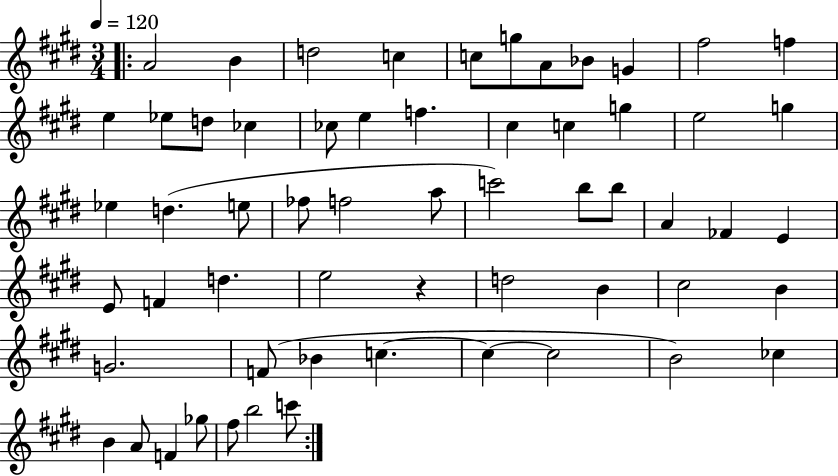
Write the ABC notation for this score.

X:1
T:
M:3/4
L:1/8
Q:1/4=120
K:E
|: A4 B2 | =d4 =c2 | =c =g A _B =G2 | f4 =f2 |
e2 _e =d _c2 | _c e2 =f3 | c2 =c2 =g2 | e4 =g2 |
_e2 (=d3 =e | _f =f4 a | =c'4) b b | A2 _F2 E2 |
E =F2 =d3 | e4 z2 | =d4 B2 | c4 B2 |
=G6 | (=F _B2 =c3- | =c2- =c4 | B4) _c2 |
B2 A =F2 _g | f b4 =c' :|